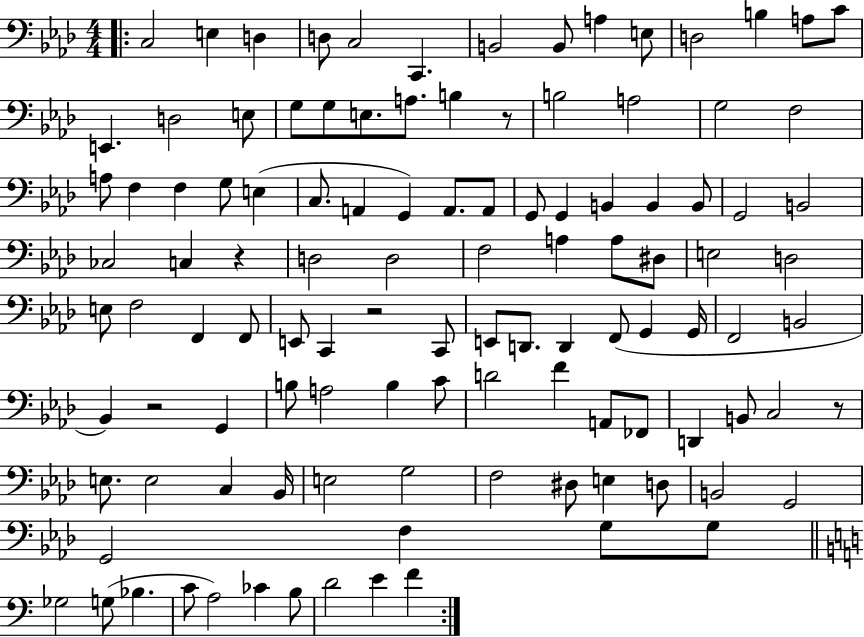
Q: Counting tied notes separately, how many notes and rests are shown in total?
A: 112